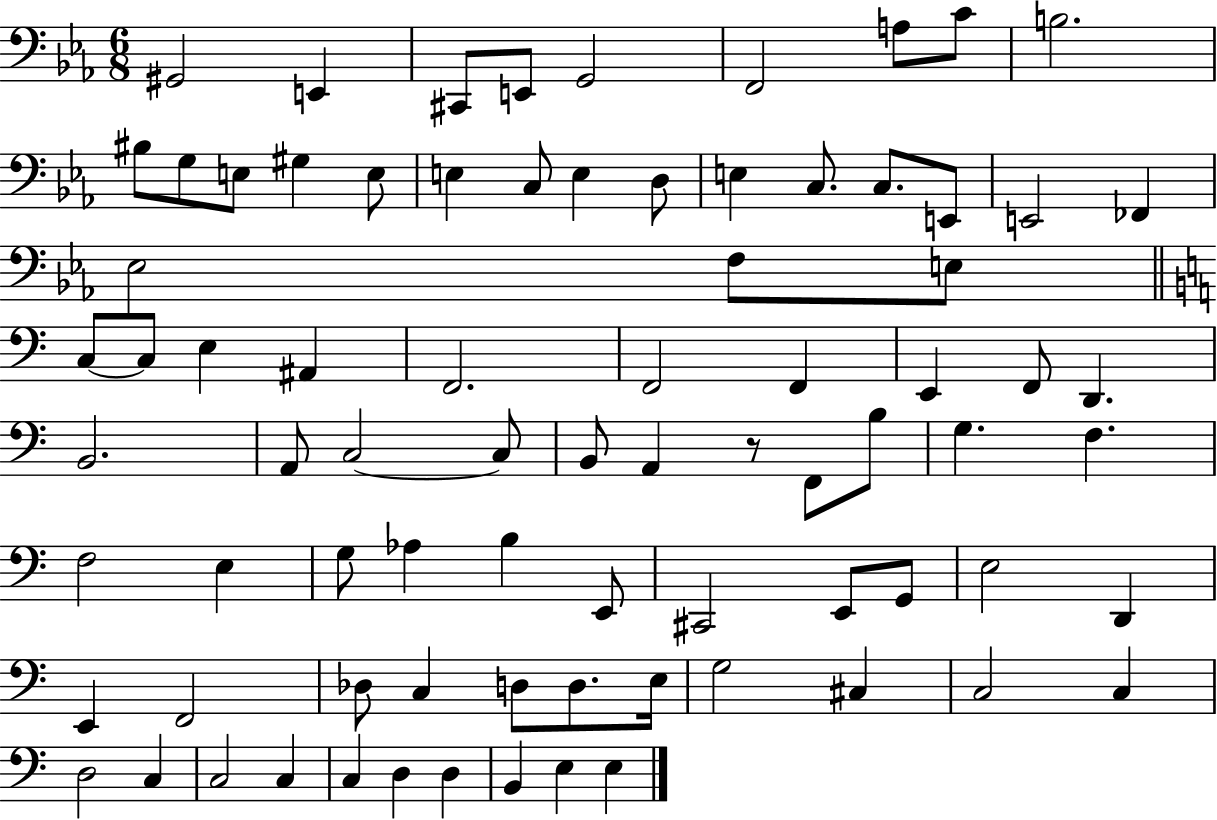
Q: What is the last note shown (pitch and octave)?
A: E3